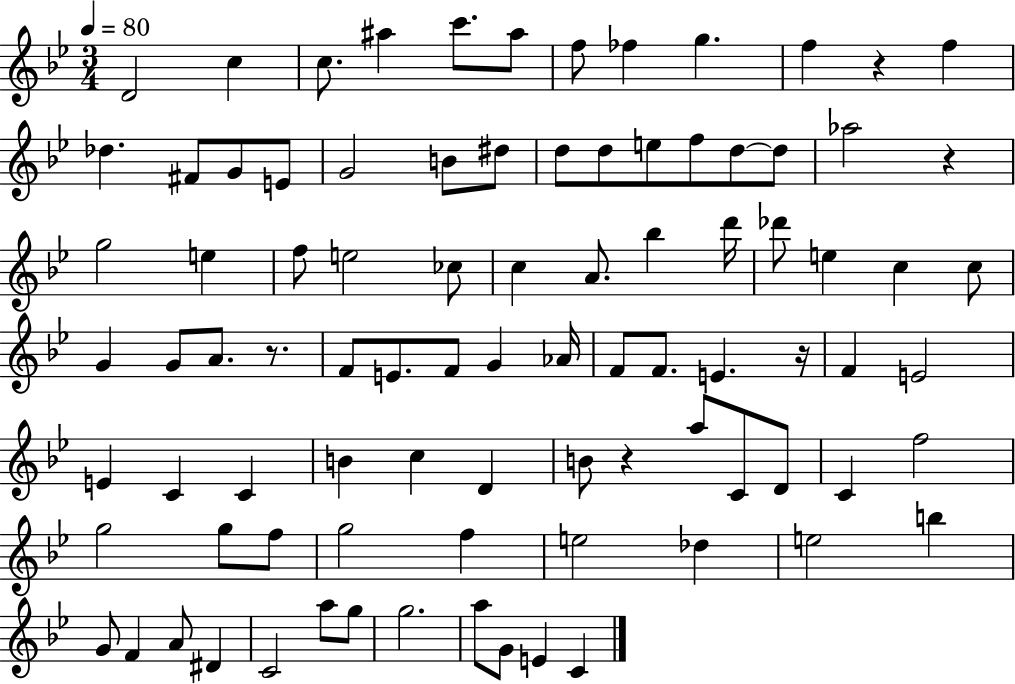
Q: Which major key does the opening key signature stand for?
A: Bb major